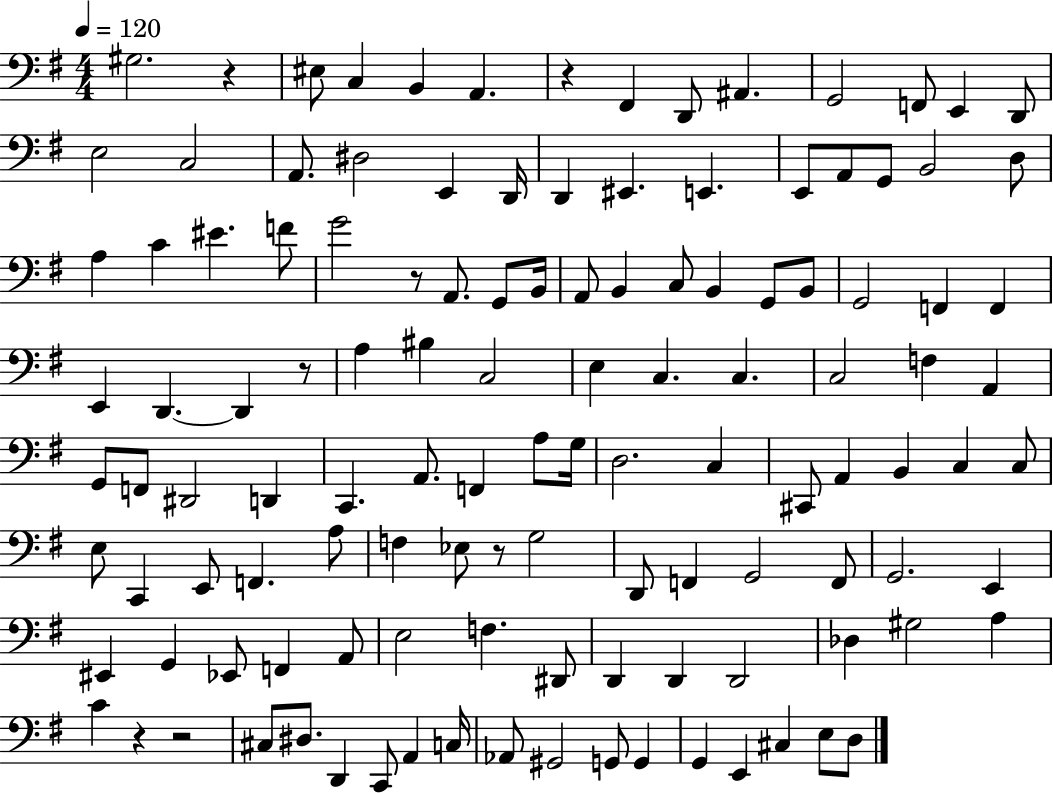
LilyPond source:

{
  \clef bass
  \numericTimeSignature
  \time 4/4
  \key g \major
  \tempo 4 = 120
  gis2. r4 | eis8 c4 b,4 a,4. | r4 fis,4 d,8 ais,4. | g,2 f,8 e,4 d,8 | \break e2 c2 | a,8. dis2 e,4 d,16 | d,4 eis,4. e,4. | e,8 a,8 g,8 b,2 d8 | \break a4 c'4 eis'4. f'8 | g'2 r8 a,8. g,8 b,16 | a,8 b,4 c8 b,4 g,8 b,8 | g,2 f,4 f,4 | \break e,4 d,4.~ d,4 r8 | a4 bis4 c2 | e4 c4. c4. | c2 f4 a,4 | \break g,8 f,8 dis,2 d,4 | c,4. a,8. f,4 a8 g16 | d2. c4 | cis,8 a,4 b,4 c4 c8 | \break e8 c,4 e,8 f,4. a8 | f4 ees8 r8 g2 | d,8 f,4 g,2 f,8 | g,2. e,4 | \break eis,4 g,4 ees,8 f,4 a,8 | e2 f4. dis,8 | d,4 d,4 d,2 | des4 gis2 a4 | \break c'4 r4 r2 | cis8 dis8. d,4 c,8 a,4 c16 | aes,8 gis,2 g,8 g,4 | g,4 e,4 cis4 e8 d8 | \break \bar "|."
}